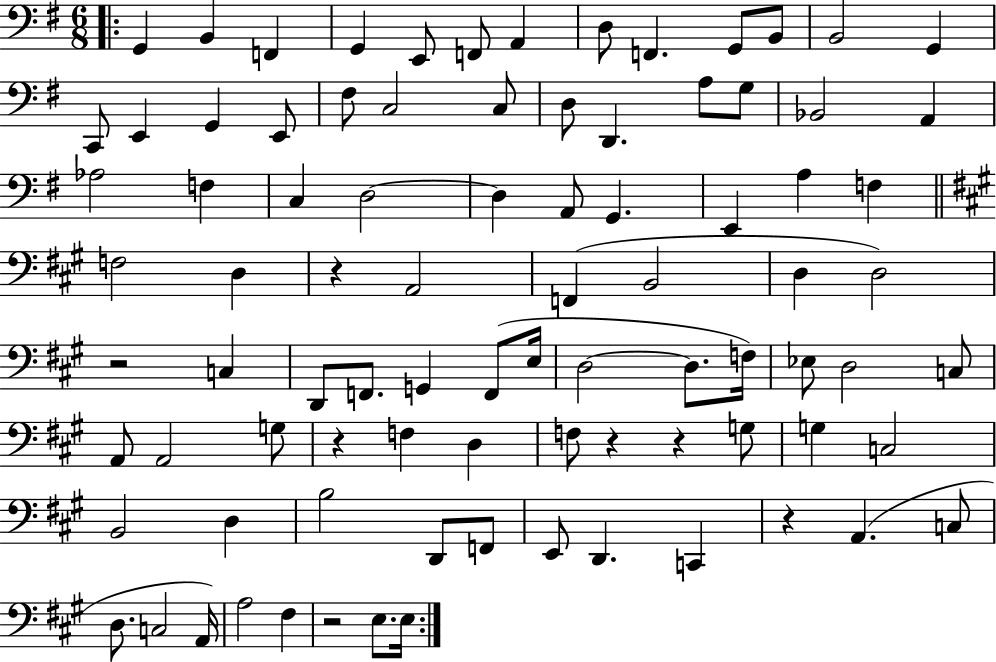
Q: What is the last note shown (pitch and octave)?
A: E3